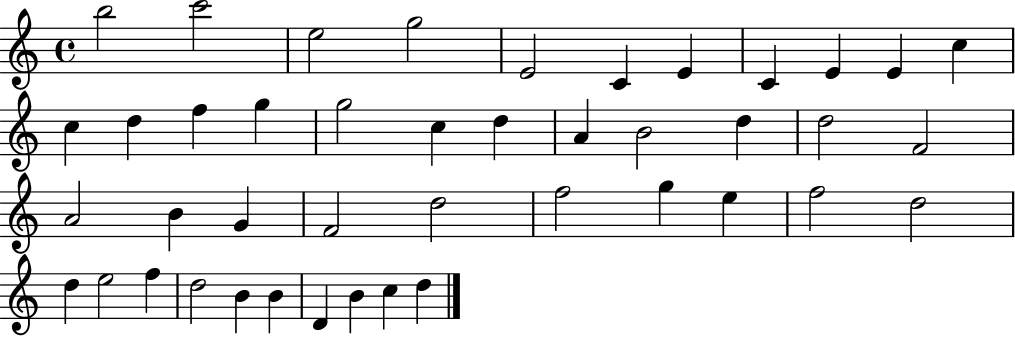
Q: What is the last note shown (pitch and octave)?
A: D5